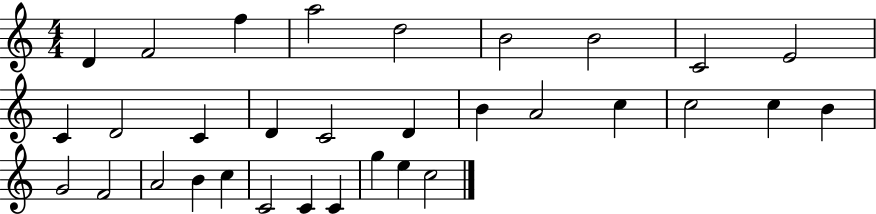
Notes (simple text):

D4/q F4/h F5/q A5/h D5/h B4/h B4/h C4/h E4/h C4/q D4/h C4/q D4/q C4/h D4/q B4/q A4/h C5/q C5/h C5/q B4/q G4/h F4/h A4/h B4/q C5/q C4/h C4/q C4/q G5/q E5/q C5/h